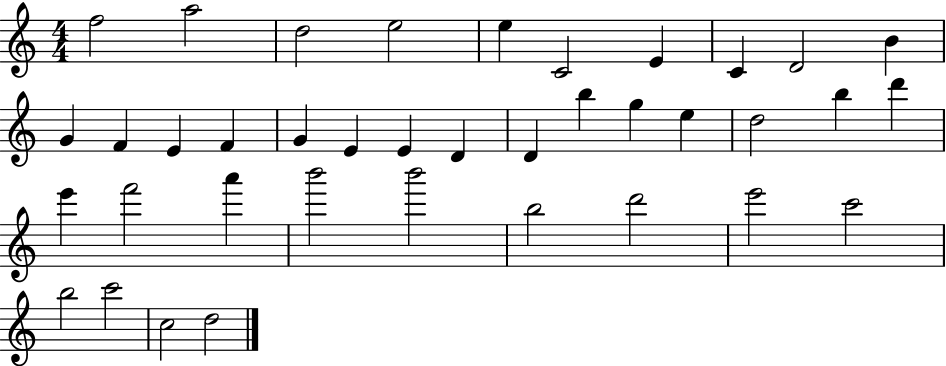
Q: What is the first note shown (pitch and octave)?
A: F5